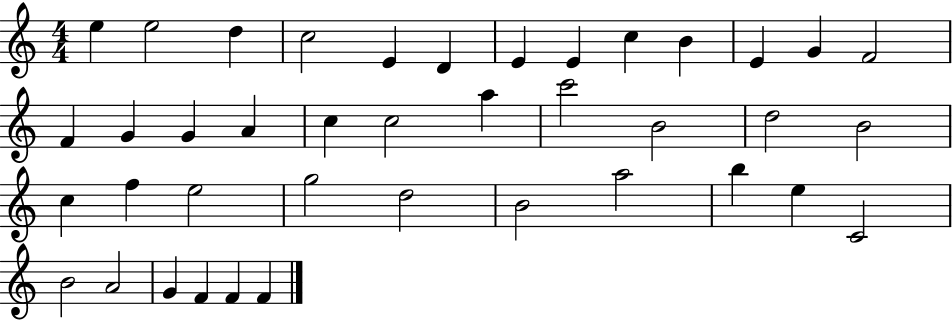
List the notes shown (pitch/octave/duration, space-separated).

E5/q E5/h D5/q C5/h E4/q D4/q E4/q E4/q C5/q B4/q E4/q G4/q F4/h F4/q G4/q G4/q A4/q C5/q C5/h A5/q C6/h B4/h D5/h B4/h C5/q F5/q E5/h G5/h D5/h B4/h A5/h B5/q E5/q C4/h B4/h A4/h G4/q F4/q F4/q F4/q